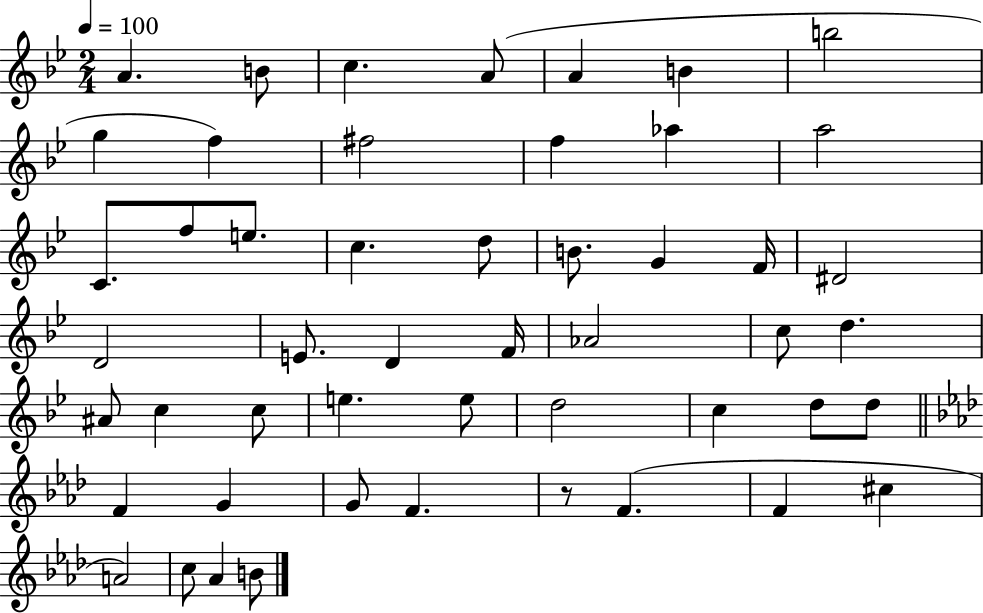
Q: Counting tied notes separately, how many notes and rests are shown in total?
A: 50